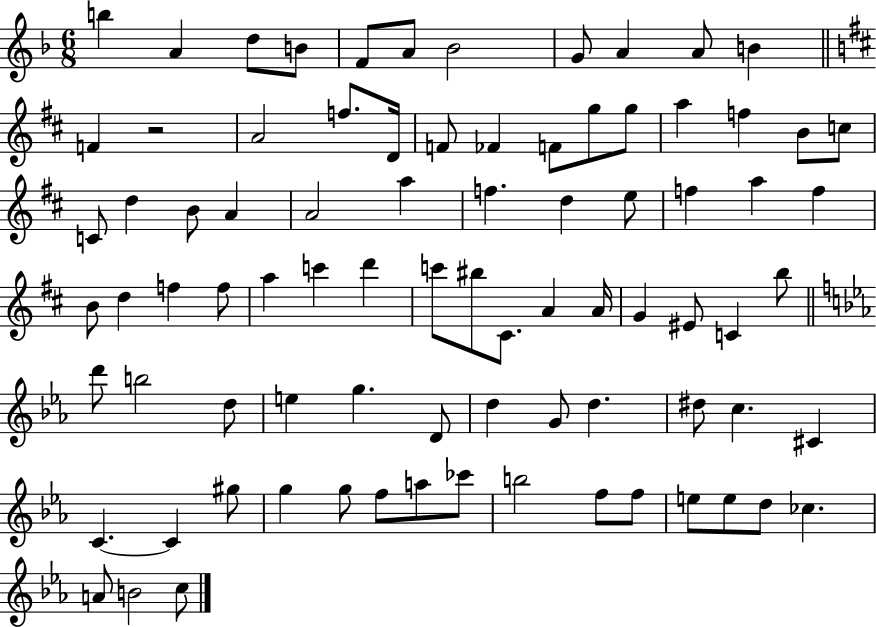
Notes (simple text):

B5/q A4/q D5/e B4/e F4/e A4/e Bb4/h G4/e A4/q A4/e B4/q F4/q R/h A4/h F5/e. D4/s F4/e Fb4/q F4/e G5/e G5/e A5/q F5/q B4/e C5/e C4/e D5/q B4/e A4/q A4/h A5/q F5/q. D5/q E5/e F5/q A5/q F5/q B4/e D5/q F5/q F5/e A5/q C6/q D6/q C6/e B#5/e C#4/e. A4/q A4/s G4/q E#4/e C4/q B5/e D6/e B5/h D5/e E5/q G5/q. D4/e D5/q G4/e D5/q. D#5/e C5/q. C#4/q C4/q. C4/q G#5/e G5/q G5/e F5/e A5/e Cb6/e B5/h F5/e F5/e E5/e E5/e D5/e Cb5/q. A4/e B4/h C5/e